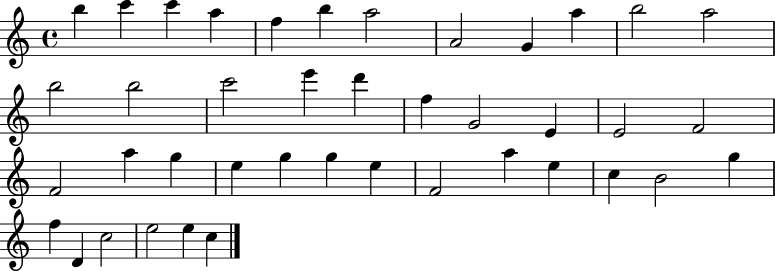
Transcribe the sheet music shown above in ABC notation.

X:1
T:
M:C
L:1/8
K:C
b2 c'2 c'2 a2 | f2 b2 a4 | A4 G2 a2 | b4 a4 |
b4 b4 | c'4 e'2 d'2 | f2 G4 E2 | E4 F4 |
F4 a2 g2 | e2 g2 g2 e2 | F4 a2 e2 | c2 B4 g2 |
f2 D2 c4 | e4 e2 c2 |]